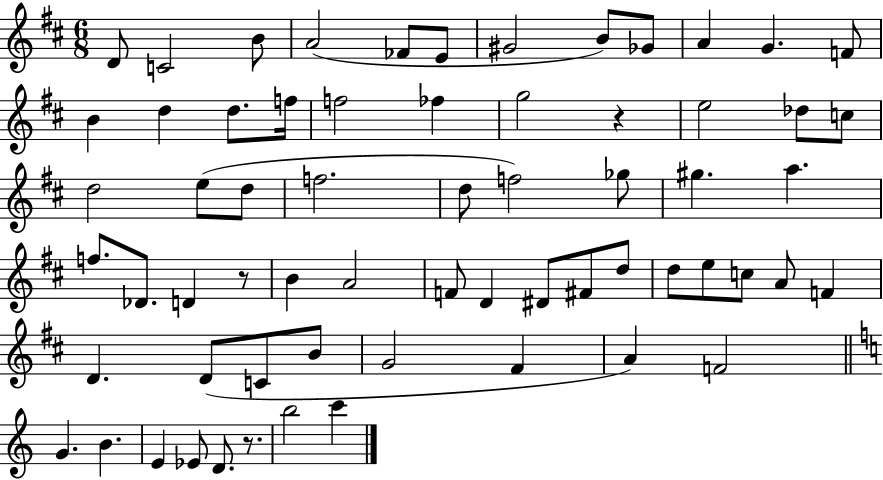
{
  \clef treble
  \numericTimeSignature
  \time 6/8
  \key d \major
  d'8 c'2 b'8 | a'2( fes'8 e'8 | gis'2 b'8) ges'8 | a'4 g'4. f'8 | \break b'4 d''4 d''8. f''16 | f''2 fes''4 | g''2 r4 | e''2 des''8 c''8 | \break d''2 e''8( d''8 | f''2. | d''8 f''2) ges''8 | gis''4. a''4. | \break f''8. des'8. d'4 r8 | b'4 a'2 | f'8 d'4 dis'8 fis'8 d''8 | d''8 e''8 c''8 a'8 f'4 | \break d'4. d'8( c'8 b'8 | g'2 fis'4 | a'4) f'2 | \bar "||" \break \key c \major g'4. b'4. | e'4 ees'8 d'8. r8. | b''2 c'''4 | \bar "|."
}